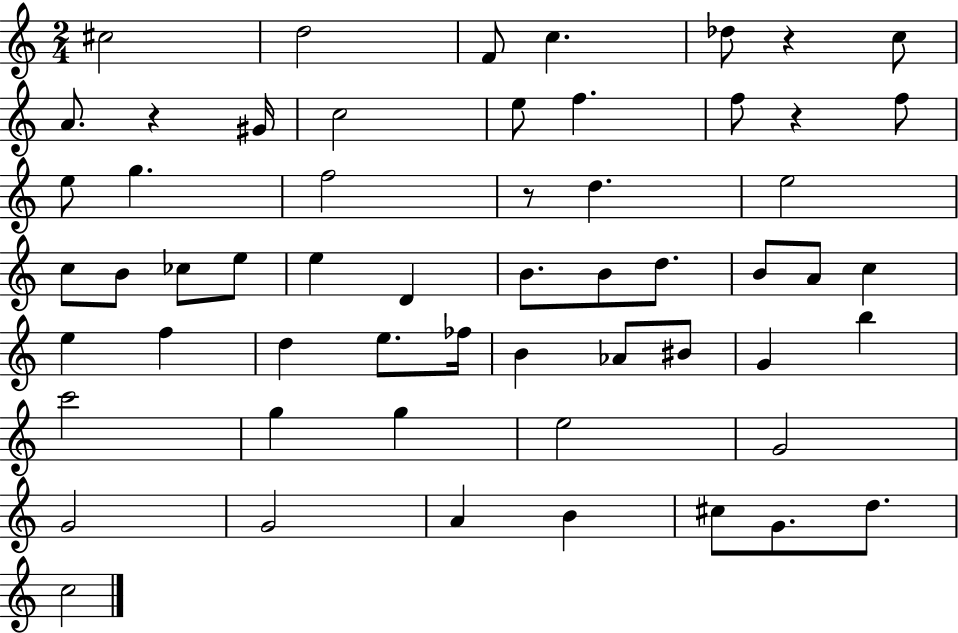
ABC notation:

X:1
T:
M:2/4
L:1/8
K:C
^c4 | d4 | F c3 | _d z2 c |
A3/2 z2 ^G/2 | c4 | e f3 | f z2 f |
e g3 | f4 | z d3 | e4 |
c B _c e | e2 D2 | B3/2 B d3/2 | B A c2 |
e2 f2 | d2 e3/2 _f/2 | B2 _A ^B | G2 b2 |
c'4 | g2 g2 | e4 | G4 |
G4 | G4 | A2 B2 | ^c G3/2 d3/2 |
c4 |]